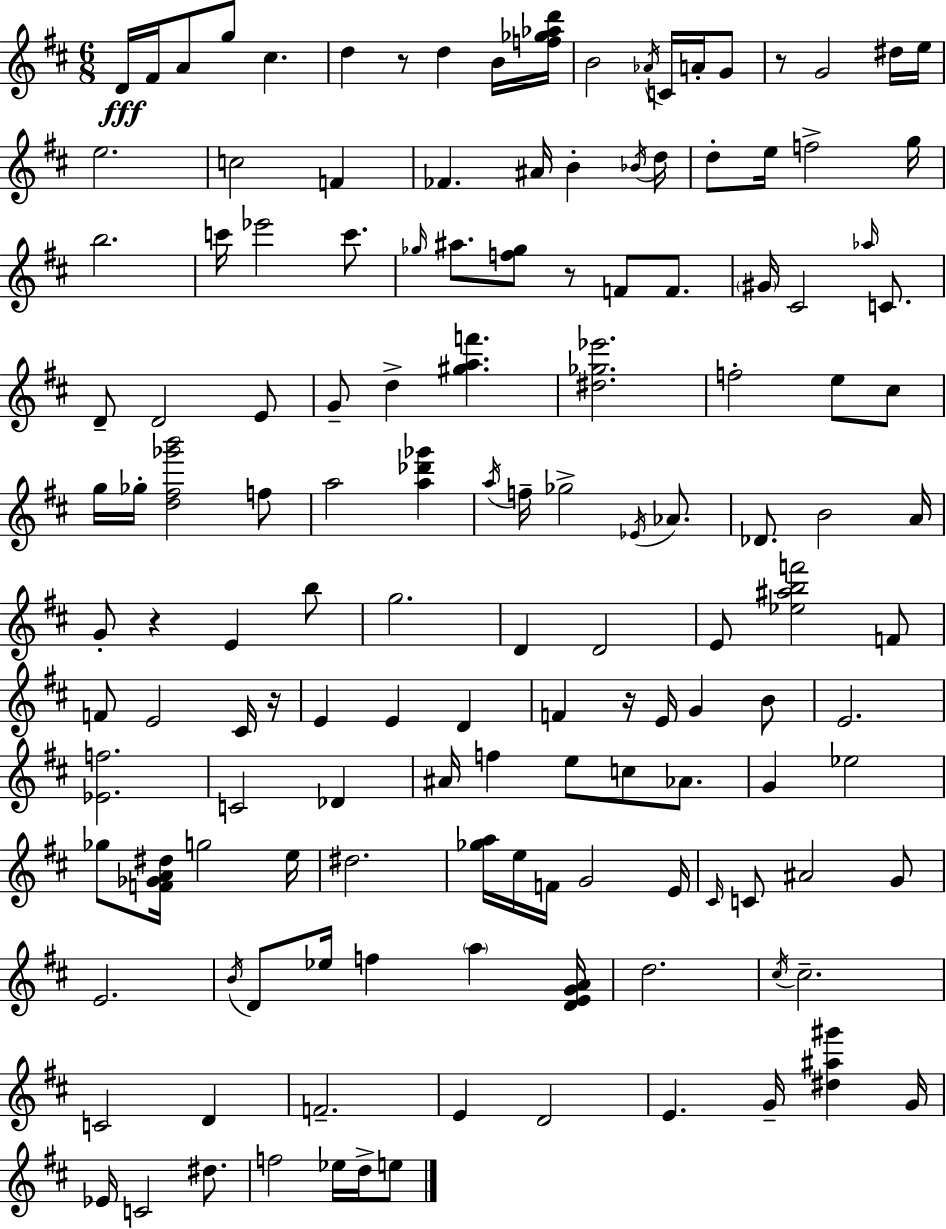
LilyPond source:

{
  \clef treble
  \numericTimeSignature
  \time 6/8
  \key d \major
  d'16\fff fis'16 a'8 g''8 cis''4. | d''4 r8 d''4 b'16 <f'' ges'' aes'' d'''>16 | b'2 \acciaccatura { aes'16 } c'16 a'16-. g'8 | r8 g'2 dis''16 e''16 | \break e''2. | c''2 f'4 | fes'4. ais'16 b'4-. \acciaccatura { bes'16 } d''16 | d''8-. e''16 f''2-> g''16 | \break b''2. | c'''16 ees'''2 c'''8. | \grace { ges''16 } ais''8. <f'' ges''>8 r8 f'8 f'8. | \parenthesize gis'16 cis'2 \grace { aes''16 } c'8. | \break d'8-- d'2 e'8 | g'8-- d''4-> <gis'' a'' f'''>4. | <dis'' ges'' ees'''>2. | f''2-. e''8 cis''8 | \break g''16 ges''16-. <d'' fis'' ges''' b'''>2 f''8 | a''2 <a'' des''' ges'''>4 | \acciaccatura { a''16 } f''16-- ges''2-> \acciaccatura { ees'16 } aes'8. | des'8. b'2 a'16 | \break g'8-. r4 e'4 b''8 | g''2. | d'4 d'2 | e'8 <ees'' ais'' b'' f'''>2 f'8 | \break f'8 e'2 cis'16 r16 | e'4 e'4 d'4 | f'4 r16 e'16 g'4 b'8 | e'2. | \break <ees' f''>2. | c'2 des'4 | ais'16 f''4 e''8 c''8 aes'8. | g'4 ees''2 | \break ges''8 <f' ges' a' dis''>16 g''2 e''16 | dis''2. | <ges'' a''>16 e''16 f'16 g'2 e'16 | \grace { cis'16 } c'8 ais'2 g'8 | \break e'2. | \acciaccatura { b'16 } d'8 ees''16 f''4 \parenthesize a''4 <d' e' g' a'>16 | d''2. | \acciaccatura { cis''16 } cis''2.-- | \break c'2 d'4 | f'2.-- | e'4 d'2 | e'4. g'16-- <dis'' ais'' gis'''>4 g'16 | \break ees'16 c'2 dis''8. | f''2 ees''16 d''16-> e''8 | \bar "|."
}